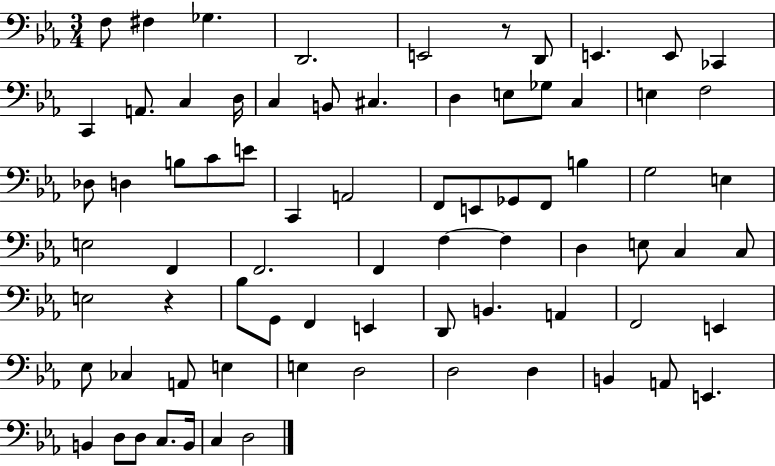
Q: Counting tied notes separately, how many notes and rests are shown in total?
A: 76